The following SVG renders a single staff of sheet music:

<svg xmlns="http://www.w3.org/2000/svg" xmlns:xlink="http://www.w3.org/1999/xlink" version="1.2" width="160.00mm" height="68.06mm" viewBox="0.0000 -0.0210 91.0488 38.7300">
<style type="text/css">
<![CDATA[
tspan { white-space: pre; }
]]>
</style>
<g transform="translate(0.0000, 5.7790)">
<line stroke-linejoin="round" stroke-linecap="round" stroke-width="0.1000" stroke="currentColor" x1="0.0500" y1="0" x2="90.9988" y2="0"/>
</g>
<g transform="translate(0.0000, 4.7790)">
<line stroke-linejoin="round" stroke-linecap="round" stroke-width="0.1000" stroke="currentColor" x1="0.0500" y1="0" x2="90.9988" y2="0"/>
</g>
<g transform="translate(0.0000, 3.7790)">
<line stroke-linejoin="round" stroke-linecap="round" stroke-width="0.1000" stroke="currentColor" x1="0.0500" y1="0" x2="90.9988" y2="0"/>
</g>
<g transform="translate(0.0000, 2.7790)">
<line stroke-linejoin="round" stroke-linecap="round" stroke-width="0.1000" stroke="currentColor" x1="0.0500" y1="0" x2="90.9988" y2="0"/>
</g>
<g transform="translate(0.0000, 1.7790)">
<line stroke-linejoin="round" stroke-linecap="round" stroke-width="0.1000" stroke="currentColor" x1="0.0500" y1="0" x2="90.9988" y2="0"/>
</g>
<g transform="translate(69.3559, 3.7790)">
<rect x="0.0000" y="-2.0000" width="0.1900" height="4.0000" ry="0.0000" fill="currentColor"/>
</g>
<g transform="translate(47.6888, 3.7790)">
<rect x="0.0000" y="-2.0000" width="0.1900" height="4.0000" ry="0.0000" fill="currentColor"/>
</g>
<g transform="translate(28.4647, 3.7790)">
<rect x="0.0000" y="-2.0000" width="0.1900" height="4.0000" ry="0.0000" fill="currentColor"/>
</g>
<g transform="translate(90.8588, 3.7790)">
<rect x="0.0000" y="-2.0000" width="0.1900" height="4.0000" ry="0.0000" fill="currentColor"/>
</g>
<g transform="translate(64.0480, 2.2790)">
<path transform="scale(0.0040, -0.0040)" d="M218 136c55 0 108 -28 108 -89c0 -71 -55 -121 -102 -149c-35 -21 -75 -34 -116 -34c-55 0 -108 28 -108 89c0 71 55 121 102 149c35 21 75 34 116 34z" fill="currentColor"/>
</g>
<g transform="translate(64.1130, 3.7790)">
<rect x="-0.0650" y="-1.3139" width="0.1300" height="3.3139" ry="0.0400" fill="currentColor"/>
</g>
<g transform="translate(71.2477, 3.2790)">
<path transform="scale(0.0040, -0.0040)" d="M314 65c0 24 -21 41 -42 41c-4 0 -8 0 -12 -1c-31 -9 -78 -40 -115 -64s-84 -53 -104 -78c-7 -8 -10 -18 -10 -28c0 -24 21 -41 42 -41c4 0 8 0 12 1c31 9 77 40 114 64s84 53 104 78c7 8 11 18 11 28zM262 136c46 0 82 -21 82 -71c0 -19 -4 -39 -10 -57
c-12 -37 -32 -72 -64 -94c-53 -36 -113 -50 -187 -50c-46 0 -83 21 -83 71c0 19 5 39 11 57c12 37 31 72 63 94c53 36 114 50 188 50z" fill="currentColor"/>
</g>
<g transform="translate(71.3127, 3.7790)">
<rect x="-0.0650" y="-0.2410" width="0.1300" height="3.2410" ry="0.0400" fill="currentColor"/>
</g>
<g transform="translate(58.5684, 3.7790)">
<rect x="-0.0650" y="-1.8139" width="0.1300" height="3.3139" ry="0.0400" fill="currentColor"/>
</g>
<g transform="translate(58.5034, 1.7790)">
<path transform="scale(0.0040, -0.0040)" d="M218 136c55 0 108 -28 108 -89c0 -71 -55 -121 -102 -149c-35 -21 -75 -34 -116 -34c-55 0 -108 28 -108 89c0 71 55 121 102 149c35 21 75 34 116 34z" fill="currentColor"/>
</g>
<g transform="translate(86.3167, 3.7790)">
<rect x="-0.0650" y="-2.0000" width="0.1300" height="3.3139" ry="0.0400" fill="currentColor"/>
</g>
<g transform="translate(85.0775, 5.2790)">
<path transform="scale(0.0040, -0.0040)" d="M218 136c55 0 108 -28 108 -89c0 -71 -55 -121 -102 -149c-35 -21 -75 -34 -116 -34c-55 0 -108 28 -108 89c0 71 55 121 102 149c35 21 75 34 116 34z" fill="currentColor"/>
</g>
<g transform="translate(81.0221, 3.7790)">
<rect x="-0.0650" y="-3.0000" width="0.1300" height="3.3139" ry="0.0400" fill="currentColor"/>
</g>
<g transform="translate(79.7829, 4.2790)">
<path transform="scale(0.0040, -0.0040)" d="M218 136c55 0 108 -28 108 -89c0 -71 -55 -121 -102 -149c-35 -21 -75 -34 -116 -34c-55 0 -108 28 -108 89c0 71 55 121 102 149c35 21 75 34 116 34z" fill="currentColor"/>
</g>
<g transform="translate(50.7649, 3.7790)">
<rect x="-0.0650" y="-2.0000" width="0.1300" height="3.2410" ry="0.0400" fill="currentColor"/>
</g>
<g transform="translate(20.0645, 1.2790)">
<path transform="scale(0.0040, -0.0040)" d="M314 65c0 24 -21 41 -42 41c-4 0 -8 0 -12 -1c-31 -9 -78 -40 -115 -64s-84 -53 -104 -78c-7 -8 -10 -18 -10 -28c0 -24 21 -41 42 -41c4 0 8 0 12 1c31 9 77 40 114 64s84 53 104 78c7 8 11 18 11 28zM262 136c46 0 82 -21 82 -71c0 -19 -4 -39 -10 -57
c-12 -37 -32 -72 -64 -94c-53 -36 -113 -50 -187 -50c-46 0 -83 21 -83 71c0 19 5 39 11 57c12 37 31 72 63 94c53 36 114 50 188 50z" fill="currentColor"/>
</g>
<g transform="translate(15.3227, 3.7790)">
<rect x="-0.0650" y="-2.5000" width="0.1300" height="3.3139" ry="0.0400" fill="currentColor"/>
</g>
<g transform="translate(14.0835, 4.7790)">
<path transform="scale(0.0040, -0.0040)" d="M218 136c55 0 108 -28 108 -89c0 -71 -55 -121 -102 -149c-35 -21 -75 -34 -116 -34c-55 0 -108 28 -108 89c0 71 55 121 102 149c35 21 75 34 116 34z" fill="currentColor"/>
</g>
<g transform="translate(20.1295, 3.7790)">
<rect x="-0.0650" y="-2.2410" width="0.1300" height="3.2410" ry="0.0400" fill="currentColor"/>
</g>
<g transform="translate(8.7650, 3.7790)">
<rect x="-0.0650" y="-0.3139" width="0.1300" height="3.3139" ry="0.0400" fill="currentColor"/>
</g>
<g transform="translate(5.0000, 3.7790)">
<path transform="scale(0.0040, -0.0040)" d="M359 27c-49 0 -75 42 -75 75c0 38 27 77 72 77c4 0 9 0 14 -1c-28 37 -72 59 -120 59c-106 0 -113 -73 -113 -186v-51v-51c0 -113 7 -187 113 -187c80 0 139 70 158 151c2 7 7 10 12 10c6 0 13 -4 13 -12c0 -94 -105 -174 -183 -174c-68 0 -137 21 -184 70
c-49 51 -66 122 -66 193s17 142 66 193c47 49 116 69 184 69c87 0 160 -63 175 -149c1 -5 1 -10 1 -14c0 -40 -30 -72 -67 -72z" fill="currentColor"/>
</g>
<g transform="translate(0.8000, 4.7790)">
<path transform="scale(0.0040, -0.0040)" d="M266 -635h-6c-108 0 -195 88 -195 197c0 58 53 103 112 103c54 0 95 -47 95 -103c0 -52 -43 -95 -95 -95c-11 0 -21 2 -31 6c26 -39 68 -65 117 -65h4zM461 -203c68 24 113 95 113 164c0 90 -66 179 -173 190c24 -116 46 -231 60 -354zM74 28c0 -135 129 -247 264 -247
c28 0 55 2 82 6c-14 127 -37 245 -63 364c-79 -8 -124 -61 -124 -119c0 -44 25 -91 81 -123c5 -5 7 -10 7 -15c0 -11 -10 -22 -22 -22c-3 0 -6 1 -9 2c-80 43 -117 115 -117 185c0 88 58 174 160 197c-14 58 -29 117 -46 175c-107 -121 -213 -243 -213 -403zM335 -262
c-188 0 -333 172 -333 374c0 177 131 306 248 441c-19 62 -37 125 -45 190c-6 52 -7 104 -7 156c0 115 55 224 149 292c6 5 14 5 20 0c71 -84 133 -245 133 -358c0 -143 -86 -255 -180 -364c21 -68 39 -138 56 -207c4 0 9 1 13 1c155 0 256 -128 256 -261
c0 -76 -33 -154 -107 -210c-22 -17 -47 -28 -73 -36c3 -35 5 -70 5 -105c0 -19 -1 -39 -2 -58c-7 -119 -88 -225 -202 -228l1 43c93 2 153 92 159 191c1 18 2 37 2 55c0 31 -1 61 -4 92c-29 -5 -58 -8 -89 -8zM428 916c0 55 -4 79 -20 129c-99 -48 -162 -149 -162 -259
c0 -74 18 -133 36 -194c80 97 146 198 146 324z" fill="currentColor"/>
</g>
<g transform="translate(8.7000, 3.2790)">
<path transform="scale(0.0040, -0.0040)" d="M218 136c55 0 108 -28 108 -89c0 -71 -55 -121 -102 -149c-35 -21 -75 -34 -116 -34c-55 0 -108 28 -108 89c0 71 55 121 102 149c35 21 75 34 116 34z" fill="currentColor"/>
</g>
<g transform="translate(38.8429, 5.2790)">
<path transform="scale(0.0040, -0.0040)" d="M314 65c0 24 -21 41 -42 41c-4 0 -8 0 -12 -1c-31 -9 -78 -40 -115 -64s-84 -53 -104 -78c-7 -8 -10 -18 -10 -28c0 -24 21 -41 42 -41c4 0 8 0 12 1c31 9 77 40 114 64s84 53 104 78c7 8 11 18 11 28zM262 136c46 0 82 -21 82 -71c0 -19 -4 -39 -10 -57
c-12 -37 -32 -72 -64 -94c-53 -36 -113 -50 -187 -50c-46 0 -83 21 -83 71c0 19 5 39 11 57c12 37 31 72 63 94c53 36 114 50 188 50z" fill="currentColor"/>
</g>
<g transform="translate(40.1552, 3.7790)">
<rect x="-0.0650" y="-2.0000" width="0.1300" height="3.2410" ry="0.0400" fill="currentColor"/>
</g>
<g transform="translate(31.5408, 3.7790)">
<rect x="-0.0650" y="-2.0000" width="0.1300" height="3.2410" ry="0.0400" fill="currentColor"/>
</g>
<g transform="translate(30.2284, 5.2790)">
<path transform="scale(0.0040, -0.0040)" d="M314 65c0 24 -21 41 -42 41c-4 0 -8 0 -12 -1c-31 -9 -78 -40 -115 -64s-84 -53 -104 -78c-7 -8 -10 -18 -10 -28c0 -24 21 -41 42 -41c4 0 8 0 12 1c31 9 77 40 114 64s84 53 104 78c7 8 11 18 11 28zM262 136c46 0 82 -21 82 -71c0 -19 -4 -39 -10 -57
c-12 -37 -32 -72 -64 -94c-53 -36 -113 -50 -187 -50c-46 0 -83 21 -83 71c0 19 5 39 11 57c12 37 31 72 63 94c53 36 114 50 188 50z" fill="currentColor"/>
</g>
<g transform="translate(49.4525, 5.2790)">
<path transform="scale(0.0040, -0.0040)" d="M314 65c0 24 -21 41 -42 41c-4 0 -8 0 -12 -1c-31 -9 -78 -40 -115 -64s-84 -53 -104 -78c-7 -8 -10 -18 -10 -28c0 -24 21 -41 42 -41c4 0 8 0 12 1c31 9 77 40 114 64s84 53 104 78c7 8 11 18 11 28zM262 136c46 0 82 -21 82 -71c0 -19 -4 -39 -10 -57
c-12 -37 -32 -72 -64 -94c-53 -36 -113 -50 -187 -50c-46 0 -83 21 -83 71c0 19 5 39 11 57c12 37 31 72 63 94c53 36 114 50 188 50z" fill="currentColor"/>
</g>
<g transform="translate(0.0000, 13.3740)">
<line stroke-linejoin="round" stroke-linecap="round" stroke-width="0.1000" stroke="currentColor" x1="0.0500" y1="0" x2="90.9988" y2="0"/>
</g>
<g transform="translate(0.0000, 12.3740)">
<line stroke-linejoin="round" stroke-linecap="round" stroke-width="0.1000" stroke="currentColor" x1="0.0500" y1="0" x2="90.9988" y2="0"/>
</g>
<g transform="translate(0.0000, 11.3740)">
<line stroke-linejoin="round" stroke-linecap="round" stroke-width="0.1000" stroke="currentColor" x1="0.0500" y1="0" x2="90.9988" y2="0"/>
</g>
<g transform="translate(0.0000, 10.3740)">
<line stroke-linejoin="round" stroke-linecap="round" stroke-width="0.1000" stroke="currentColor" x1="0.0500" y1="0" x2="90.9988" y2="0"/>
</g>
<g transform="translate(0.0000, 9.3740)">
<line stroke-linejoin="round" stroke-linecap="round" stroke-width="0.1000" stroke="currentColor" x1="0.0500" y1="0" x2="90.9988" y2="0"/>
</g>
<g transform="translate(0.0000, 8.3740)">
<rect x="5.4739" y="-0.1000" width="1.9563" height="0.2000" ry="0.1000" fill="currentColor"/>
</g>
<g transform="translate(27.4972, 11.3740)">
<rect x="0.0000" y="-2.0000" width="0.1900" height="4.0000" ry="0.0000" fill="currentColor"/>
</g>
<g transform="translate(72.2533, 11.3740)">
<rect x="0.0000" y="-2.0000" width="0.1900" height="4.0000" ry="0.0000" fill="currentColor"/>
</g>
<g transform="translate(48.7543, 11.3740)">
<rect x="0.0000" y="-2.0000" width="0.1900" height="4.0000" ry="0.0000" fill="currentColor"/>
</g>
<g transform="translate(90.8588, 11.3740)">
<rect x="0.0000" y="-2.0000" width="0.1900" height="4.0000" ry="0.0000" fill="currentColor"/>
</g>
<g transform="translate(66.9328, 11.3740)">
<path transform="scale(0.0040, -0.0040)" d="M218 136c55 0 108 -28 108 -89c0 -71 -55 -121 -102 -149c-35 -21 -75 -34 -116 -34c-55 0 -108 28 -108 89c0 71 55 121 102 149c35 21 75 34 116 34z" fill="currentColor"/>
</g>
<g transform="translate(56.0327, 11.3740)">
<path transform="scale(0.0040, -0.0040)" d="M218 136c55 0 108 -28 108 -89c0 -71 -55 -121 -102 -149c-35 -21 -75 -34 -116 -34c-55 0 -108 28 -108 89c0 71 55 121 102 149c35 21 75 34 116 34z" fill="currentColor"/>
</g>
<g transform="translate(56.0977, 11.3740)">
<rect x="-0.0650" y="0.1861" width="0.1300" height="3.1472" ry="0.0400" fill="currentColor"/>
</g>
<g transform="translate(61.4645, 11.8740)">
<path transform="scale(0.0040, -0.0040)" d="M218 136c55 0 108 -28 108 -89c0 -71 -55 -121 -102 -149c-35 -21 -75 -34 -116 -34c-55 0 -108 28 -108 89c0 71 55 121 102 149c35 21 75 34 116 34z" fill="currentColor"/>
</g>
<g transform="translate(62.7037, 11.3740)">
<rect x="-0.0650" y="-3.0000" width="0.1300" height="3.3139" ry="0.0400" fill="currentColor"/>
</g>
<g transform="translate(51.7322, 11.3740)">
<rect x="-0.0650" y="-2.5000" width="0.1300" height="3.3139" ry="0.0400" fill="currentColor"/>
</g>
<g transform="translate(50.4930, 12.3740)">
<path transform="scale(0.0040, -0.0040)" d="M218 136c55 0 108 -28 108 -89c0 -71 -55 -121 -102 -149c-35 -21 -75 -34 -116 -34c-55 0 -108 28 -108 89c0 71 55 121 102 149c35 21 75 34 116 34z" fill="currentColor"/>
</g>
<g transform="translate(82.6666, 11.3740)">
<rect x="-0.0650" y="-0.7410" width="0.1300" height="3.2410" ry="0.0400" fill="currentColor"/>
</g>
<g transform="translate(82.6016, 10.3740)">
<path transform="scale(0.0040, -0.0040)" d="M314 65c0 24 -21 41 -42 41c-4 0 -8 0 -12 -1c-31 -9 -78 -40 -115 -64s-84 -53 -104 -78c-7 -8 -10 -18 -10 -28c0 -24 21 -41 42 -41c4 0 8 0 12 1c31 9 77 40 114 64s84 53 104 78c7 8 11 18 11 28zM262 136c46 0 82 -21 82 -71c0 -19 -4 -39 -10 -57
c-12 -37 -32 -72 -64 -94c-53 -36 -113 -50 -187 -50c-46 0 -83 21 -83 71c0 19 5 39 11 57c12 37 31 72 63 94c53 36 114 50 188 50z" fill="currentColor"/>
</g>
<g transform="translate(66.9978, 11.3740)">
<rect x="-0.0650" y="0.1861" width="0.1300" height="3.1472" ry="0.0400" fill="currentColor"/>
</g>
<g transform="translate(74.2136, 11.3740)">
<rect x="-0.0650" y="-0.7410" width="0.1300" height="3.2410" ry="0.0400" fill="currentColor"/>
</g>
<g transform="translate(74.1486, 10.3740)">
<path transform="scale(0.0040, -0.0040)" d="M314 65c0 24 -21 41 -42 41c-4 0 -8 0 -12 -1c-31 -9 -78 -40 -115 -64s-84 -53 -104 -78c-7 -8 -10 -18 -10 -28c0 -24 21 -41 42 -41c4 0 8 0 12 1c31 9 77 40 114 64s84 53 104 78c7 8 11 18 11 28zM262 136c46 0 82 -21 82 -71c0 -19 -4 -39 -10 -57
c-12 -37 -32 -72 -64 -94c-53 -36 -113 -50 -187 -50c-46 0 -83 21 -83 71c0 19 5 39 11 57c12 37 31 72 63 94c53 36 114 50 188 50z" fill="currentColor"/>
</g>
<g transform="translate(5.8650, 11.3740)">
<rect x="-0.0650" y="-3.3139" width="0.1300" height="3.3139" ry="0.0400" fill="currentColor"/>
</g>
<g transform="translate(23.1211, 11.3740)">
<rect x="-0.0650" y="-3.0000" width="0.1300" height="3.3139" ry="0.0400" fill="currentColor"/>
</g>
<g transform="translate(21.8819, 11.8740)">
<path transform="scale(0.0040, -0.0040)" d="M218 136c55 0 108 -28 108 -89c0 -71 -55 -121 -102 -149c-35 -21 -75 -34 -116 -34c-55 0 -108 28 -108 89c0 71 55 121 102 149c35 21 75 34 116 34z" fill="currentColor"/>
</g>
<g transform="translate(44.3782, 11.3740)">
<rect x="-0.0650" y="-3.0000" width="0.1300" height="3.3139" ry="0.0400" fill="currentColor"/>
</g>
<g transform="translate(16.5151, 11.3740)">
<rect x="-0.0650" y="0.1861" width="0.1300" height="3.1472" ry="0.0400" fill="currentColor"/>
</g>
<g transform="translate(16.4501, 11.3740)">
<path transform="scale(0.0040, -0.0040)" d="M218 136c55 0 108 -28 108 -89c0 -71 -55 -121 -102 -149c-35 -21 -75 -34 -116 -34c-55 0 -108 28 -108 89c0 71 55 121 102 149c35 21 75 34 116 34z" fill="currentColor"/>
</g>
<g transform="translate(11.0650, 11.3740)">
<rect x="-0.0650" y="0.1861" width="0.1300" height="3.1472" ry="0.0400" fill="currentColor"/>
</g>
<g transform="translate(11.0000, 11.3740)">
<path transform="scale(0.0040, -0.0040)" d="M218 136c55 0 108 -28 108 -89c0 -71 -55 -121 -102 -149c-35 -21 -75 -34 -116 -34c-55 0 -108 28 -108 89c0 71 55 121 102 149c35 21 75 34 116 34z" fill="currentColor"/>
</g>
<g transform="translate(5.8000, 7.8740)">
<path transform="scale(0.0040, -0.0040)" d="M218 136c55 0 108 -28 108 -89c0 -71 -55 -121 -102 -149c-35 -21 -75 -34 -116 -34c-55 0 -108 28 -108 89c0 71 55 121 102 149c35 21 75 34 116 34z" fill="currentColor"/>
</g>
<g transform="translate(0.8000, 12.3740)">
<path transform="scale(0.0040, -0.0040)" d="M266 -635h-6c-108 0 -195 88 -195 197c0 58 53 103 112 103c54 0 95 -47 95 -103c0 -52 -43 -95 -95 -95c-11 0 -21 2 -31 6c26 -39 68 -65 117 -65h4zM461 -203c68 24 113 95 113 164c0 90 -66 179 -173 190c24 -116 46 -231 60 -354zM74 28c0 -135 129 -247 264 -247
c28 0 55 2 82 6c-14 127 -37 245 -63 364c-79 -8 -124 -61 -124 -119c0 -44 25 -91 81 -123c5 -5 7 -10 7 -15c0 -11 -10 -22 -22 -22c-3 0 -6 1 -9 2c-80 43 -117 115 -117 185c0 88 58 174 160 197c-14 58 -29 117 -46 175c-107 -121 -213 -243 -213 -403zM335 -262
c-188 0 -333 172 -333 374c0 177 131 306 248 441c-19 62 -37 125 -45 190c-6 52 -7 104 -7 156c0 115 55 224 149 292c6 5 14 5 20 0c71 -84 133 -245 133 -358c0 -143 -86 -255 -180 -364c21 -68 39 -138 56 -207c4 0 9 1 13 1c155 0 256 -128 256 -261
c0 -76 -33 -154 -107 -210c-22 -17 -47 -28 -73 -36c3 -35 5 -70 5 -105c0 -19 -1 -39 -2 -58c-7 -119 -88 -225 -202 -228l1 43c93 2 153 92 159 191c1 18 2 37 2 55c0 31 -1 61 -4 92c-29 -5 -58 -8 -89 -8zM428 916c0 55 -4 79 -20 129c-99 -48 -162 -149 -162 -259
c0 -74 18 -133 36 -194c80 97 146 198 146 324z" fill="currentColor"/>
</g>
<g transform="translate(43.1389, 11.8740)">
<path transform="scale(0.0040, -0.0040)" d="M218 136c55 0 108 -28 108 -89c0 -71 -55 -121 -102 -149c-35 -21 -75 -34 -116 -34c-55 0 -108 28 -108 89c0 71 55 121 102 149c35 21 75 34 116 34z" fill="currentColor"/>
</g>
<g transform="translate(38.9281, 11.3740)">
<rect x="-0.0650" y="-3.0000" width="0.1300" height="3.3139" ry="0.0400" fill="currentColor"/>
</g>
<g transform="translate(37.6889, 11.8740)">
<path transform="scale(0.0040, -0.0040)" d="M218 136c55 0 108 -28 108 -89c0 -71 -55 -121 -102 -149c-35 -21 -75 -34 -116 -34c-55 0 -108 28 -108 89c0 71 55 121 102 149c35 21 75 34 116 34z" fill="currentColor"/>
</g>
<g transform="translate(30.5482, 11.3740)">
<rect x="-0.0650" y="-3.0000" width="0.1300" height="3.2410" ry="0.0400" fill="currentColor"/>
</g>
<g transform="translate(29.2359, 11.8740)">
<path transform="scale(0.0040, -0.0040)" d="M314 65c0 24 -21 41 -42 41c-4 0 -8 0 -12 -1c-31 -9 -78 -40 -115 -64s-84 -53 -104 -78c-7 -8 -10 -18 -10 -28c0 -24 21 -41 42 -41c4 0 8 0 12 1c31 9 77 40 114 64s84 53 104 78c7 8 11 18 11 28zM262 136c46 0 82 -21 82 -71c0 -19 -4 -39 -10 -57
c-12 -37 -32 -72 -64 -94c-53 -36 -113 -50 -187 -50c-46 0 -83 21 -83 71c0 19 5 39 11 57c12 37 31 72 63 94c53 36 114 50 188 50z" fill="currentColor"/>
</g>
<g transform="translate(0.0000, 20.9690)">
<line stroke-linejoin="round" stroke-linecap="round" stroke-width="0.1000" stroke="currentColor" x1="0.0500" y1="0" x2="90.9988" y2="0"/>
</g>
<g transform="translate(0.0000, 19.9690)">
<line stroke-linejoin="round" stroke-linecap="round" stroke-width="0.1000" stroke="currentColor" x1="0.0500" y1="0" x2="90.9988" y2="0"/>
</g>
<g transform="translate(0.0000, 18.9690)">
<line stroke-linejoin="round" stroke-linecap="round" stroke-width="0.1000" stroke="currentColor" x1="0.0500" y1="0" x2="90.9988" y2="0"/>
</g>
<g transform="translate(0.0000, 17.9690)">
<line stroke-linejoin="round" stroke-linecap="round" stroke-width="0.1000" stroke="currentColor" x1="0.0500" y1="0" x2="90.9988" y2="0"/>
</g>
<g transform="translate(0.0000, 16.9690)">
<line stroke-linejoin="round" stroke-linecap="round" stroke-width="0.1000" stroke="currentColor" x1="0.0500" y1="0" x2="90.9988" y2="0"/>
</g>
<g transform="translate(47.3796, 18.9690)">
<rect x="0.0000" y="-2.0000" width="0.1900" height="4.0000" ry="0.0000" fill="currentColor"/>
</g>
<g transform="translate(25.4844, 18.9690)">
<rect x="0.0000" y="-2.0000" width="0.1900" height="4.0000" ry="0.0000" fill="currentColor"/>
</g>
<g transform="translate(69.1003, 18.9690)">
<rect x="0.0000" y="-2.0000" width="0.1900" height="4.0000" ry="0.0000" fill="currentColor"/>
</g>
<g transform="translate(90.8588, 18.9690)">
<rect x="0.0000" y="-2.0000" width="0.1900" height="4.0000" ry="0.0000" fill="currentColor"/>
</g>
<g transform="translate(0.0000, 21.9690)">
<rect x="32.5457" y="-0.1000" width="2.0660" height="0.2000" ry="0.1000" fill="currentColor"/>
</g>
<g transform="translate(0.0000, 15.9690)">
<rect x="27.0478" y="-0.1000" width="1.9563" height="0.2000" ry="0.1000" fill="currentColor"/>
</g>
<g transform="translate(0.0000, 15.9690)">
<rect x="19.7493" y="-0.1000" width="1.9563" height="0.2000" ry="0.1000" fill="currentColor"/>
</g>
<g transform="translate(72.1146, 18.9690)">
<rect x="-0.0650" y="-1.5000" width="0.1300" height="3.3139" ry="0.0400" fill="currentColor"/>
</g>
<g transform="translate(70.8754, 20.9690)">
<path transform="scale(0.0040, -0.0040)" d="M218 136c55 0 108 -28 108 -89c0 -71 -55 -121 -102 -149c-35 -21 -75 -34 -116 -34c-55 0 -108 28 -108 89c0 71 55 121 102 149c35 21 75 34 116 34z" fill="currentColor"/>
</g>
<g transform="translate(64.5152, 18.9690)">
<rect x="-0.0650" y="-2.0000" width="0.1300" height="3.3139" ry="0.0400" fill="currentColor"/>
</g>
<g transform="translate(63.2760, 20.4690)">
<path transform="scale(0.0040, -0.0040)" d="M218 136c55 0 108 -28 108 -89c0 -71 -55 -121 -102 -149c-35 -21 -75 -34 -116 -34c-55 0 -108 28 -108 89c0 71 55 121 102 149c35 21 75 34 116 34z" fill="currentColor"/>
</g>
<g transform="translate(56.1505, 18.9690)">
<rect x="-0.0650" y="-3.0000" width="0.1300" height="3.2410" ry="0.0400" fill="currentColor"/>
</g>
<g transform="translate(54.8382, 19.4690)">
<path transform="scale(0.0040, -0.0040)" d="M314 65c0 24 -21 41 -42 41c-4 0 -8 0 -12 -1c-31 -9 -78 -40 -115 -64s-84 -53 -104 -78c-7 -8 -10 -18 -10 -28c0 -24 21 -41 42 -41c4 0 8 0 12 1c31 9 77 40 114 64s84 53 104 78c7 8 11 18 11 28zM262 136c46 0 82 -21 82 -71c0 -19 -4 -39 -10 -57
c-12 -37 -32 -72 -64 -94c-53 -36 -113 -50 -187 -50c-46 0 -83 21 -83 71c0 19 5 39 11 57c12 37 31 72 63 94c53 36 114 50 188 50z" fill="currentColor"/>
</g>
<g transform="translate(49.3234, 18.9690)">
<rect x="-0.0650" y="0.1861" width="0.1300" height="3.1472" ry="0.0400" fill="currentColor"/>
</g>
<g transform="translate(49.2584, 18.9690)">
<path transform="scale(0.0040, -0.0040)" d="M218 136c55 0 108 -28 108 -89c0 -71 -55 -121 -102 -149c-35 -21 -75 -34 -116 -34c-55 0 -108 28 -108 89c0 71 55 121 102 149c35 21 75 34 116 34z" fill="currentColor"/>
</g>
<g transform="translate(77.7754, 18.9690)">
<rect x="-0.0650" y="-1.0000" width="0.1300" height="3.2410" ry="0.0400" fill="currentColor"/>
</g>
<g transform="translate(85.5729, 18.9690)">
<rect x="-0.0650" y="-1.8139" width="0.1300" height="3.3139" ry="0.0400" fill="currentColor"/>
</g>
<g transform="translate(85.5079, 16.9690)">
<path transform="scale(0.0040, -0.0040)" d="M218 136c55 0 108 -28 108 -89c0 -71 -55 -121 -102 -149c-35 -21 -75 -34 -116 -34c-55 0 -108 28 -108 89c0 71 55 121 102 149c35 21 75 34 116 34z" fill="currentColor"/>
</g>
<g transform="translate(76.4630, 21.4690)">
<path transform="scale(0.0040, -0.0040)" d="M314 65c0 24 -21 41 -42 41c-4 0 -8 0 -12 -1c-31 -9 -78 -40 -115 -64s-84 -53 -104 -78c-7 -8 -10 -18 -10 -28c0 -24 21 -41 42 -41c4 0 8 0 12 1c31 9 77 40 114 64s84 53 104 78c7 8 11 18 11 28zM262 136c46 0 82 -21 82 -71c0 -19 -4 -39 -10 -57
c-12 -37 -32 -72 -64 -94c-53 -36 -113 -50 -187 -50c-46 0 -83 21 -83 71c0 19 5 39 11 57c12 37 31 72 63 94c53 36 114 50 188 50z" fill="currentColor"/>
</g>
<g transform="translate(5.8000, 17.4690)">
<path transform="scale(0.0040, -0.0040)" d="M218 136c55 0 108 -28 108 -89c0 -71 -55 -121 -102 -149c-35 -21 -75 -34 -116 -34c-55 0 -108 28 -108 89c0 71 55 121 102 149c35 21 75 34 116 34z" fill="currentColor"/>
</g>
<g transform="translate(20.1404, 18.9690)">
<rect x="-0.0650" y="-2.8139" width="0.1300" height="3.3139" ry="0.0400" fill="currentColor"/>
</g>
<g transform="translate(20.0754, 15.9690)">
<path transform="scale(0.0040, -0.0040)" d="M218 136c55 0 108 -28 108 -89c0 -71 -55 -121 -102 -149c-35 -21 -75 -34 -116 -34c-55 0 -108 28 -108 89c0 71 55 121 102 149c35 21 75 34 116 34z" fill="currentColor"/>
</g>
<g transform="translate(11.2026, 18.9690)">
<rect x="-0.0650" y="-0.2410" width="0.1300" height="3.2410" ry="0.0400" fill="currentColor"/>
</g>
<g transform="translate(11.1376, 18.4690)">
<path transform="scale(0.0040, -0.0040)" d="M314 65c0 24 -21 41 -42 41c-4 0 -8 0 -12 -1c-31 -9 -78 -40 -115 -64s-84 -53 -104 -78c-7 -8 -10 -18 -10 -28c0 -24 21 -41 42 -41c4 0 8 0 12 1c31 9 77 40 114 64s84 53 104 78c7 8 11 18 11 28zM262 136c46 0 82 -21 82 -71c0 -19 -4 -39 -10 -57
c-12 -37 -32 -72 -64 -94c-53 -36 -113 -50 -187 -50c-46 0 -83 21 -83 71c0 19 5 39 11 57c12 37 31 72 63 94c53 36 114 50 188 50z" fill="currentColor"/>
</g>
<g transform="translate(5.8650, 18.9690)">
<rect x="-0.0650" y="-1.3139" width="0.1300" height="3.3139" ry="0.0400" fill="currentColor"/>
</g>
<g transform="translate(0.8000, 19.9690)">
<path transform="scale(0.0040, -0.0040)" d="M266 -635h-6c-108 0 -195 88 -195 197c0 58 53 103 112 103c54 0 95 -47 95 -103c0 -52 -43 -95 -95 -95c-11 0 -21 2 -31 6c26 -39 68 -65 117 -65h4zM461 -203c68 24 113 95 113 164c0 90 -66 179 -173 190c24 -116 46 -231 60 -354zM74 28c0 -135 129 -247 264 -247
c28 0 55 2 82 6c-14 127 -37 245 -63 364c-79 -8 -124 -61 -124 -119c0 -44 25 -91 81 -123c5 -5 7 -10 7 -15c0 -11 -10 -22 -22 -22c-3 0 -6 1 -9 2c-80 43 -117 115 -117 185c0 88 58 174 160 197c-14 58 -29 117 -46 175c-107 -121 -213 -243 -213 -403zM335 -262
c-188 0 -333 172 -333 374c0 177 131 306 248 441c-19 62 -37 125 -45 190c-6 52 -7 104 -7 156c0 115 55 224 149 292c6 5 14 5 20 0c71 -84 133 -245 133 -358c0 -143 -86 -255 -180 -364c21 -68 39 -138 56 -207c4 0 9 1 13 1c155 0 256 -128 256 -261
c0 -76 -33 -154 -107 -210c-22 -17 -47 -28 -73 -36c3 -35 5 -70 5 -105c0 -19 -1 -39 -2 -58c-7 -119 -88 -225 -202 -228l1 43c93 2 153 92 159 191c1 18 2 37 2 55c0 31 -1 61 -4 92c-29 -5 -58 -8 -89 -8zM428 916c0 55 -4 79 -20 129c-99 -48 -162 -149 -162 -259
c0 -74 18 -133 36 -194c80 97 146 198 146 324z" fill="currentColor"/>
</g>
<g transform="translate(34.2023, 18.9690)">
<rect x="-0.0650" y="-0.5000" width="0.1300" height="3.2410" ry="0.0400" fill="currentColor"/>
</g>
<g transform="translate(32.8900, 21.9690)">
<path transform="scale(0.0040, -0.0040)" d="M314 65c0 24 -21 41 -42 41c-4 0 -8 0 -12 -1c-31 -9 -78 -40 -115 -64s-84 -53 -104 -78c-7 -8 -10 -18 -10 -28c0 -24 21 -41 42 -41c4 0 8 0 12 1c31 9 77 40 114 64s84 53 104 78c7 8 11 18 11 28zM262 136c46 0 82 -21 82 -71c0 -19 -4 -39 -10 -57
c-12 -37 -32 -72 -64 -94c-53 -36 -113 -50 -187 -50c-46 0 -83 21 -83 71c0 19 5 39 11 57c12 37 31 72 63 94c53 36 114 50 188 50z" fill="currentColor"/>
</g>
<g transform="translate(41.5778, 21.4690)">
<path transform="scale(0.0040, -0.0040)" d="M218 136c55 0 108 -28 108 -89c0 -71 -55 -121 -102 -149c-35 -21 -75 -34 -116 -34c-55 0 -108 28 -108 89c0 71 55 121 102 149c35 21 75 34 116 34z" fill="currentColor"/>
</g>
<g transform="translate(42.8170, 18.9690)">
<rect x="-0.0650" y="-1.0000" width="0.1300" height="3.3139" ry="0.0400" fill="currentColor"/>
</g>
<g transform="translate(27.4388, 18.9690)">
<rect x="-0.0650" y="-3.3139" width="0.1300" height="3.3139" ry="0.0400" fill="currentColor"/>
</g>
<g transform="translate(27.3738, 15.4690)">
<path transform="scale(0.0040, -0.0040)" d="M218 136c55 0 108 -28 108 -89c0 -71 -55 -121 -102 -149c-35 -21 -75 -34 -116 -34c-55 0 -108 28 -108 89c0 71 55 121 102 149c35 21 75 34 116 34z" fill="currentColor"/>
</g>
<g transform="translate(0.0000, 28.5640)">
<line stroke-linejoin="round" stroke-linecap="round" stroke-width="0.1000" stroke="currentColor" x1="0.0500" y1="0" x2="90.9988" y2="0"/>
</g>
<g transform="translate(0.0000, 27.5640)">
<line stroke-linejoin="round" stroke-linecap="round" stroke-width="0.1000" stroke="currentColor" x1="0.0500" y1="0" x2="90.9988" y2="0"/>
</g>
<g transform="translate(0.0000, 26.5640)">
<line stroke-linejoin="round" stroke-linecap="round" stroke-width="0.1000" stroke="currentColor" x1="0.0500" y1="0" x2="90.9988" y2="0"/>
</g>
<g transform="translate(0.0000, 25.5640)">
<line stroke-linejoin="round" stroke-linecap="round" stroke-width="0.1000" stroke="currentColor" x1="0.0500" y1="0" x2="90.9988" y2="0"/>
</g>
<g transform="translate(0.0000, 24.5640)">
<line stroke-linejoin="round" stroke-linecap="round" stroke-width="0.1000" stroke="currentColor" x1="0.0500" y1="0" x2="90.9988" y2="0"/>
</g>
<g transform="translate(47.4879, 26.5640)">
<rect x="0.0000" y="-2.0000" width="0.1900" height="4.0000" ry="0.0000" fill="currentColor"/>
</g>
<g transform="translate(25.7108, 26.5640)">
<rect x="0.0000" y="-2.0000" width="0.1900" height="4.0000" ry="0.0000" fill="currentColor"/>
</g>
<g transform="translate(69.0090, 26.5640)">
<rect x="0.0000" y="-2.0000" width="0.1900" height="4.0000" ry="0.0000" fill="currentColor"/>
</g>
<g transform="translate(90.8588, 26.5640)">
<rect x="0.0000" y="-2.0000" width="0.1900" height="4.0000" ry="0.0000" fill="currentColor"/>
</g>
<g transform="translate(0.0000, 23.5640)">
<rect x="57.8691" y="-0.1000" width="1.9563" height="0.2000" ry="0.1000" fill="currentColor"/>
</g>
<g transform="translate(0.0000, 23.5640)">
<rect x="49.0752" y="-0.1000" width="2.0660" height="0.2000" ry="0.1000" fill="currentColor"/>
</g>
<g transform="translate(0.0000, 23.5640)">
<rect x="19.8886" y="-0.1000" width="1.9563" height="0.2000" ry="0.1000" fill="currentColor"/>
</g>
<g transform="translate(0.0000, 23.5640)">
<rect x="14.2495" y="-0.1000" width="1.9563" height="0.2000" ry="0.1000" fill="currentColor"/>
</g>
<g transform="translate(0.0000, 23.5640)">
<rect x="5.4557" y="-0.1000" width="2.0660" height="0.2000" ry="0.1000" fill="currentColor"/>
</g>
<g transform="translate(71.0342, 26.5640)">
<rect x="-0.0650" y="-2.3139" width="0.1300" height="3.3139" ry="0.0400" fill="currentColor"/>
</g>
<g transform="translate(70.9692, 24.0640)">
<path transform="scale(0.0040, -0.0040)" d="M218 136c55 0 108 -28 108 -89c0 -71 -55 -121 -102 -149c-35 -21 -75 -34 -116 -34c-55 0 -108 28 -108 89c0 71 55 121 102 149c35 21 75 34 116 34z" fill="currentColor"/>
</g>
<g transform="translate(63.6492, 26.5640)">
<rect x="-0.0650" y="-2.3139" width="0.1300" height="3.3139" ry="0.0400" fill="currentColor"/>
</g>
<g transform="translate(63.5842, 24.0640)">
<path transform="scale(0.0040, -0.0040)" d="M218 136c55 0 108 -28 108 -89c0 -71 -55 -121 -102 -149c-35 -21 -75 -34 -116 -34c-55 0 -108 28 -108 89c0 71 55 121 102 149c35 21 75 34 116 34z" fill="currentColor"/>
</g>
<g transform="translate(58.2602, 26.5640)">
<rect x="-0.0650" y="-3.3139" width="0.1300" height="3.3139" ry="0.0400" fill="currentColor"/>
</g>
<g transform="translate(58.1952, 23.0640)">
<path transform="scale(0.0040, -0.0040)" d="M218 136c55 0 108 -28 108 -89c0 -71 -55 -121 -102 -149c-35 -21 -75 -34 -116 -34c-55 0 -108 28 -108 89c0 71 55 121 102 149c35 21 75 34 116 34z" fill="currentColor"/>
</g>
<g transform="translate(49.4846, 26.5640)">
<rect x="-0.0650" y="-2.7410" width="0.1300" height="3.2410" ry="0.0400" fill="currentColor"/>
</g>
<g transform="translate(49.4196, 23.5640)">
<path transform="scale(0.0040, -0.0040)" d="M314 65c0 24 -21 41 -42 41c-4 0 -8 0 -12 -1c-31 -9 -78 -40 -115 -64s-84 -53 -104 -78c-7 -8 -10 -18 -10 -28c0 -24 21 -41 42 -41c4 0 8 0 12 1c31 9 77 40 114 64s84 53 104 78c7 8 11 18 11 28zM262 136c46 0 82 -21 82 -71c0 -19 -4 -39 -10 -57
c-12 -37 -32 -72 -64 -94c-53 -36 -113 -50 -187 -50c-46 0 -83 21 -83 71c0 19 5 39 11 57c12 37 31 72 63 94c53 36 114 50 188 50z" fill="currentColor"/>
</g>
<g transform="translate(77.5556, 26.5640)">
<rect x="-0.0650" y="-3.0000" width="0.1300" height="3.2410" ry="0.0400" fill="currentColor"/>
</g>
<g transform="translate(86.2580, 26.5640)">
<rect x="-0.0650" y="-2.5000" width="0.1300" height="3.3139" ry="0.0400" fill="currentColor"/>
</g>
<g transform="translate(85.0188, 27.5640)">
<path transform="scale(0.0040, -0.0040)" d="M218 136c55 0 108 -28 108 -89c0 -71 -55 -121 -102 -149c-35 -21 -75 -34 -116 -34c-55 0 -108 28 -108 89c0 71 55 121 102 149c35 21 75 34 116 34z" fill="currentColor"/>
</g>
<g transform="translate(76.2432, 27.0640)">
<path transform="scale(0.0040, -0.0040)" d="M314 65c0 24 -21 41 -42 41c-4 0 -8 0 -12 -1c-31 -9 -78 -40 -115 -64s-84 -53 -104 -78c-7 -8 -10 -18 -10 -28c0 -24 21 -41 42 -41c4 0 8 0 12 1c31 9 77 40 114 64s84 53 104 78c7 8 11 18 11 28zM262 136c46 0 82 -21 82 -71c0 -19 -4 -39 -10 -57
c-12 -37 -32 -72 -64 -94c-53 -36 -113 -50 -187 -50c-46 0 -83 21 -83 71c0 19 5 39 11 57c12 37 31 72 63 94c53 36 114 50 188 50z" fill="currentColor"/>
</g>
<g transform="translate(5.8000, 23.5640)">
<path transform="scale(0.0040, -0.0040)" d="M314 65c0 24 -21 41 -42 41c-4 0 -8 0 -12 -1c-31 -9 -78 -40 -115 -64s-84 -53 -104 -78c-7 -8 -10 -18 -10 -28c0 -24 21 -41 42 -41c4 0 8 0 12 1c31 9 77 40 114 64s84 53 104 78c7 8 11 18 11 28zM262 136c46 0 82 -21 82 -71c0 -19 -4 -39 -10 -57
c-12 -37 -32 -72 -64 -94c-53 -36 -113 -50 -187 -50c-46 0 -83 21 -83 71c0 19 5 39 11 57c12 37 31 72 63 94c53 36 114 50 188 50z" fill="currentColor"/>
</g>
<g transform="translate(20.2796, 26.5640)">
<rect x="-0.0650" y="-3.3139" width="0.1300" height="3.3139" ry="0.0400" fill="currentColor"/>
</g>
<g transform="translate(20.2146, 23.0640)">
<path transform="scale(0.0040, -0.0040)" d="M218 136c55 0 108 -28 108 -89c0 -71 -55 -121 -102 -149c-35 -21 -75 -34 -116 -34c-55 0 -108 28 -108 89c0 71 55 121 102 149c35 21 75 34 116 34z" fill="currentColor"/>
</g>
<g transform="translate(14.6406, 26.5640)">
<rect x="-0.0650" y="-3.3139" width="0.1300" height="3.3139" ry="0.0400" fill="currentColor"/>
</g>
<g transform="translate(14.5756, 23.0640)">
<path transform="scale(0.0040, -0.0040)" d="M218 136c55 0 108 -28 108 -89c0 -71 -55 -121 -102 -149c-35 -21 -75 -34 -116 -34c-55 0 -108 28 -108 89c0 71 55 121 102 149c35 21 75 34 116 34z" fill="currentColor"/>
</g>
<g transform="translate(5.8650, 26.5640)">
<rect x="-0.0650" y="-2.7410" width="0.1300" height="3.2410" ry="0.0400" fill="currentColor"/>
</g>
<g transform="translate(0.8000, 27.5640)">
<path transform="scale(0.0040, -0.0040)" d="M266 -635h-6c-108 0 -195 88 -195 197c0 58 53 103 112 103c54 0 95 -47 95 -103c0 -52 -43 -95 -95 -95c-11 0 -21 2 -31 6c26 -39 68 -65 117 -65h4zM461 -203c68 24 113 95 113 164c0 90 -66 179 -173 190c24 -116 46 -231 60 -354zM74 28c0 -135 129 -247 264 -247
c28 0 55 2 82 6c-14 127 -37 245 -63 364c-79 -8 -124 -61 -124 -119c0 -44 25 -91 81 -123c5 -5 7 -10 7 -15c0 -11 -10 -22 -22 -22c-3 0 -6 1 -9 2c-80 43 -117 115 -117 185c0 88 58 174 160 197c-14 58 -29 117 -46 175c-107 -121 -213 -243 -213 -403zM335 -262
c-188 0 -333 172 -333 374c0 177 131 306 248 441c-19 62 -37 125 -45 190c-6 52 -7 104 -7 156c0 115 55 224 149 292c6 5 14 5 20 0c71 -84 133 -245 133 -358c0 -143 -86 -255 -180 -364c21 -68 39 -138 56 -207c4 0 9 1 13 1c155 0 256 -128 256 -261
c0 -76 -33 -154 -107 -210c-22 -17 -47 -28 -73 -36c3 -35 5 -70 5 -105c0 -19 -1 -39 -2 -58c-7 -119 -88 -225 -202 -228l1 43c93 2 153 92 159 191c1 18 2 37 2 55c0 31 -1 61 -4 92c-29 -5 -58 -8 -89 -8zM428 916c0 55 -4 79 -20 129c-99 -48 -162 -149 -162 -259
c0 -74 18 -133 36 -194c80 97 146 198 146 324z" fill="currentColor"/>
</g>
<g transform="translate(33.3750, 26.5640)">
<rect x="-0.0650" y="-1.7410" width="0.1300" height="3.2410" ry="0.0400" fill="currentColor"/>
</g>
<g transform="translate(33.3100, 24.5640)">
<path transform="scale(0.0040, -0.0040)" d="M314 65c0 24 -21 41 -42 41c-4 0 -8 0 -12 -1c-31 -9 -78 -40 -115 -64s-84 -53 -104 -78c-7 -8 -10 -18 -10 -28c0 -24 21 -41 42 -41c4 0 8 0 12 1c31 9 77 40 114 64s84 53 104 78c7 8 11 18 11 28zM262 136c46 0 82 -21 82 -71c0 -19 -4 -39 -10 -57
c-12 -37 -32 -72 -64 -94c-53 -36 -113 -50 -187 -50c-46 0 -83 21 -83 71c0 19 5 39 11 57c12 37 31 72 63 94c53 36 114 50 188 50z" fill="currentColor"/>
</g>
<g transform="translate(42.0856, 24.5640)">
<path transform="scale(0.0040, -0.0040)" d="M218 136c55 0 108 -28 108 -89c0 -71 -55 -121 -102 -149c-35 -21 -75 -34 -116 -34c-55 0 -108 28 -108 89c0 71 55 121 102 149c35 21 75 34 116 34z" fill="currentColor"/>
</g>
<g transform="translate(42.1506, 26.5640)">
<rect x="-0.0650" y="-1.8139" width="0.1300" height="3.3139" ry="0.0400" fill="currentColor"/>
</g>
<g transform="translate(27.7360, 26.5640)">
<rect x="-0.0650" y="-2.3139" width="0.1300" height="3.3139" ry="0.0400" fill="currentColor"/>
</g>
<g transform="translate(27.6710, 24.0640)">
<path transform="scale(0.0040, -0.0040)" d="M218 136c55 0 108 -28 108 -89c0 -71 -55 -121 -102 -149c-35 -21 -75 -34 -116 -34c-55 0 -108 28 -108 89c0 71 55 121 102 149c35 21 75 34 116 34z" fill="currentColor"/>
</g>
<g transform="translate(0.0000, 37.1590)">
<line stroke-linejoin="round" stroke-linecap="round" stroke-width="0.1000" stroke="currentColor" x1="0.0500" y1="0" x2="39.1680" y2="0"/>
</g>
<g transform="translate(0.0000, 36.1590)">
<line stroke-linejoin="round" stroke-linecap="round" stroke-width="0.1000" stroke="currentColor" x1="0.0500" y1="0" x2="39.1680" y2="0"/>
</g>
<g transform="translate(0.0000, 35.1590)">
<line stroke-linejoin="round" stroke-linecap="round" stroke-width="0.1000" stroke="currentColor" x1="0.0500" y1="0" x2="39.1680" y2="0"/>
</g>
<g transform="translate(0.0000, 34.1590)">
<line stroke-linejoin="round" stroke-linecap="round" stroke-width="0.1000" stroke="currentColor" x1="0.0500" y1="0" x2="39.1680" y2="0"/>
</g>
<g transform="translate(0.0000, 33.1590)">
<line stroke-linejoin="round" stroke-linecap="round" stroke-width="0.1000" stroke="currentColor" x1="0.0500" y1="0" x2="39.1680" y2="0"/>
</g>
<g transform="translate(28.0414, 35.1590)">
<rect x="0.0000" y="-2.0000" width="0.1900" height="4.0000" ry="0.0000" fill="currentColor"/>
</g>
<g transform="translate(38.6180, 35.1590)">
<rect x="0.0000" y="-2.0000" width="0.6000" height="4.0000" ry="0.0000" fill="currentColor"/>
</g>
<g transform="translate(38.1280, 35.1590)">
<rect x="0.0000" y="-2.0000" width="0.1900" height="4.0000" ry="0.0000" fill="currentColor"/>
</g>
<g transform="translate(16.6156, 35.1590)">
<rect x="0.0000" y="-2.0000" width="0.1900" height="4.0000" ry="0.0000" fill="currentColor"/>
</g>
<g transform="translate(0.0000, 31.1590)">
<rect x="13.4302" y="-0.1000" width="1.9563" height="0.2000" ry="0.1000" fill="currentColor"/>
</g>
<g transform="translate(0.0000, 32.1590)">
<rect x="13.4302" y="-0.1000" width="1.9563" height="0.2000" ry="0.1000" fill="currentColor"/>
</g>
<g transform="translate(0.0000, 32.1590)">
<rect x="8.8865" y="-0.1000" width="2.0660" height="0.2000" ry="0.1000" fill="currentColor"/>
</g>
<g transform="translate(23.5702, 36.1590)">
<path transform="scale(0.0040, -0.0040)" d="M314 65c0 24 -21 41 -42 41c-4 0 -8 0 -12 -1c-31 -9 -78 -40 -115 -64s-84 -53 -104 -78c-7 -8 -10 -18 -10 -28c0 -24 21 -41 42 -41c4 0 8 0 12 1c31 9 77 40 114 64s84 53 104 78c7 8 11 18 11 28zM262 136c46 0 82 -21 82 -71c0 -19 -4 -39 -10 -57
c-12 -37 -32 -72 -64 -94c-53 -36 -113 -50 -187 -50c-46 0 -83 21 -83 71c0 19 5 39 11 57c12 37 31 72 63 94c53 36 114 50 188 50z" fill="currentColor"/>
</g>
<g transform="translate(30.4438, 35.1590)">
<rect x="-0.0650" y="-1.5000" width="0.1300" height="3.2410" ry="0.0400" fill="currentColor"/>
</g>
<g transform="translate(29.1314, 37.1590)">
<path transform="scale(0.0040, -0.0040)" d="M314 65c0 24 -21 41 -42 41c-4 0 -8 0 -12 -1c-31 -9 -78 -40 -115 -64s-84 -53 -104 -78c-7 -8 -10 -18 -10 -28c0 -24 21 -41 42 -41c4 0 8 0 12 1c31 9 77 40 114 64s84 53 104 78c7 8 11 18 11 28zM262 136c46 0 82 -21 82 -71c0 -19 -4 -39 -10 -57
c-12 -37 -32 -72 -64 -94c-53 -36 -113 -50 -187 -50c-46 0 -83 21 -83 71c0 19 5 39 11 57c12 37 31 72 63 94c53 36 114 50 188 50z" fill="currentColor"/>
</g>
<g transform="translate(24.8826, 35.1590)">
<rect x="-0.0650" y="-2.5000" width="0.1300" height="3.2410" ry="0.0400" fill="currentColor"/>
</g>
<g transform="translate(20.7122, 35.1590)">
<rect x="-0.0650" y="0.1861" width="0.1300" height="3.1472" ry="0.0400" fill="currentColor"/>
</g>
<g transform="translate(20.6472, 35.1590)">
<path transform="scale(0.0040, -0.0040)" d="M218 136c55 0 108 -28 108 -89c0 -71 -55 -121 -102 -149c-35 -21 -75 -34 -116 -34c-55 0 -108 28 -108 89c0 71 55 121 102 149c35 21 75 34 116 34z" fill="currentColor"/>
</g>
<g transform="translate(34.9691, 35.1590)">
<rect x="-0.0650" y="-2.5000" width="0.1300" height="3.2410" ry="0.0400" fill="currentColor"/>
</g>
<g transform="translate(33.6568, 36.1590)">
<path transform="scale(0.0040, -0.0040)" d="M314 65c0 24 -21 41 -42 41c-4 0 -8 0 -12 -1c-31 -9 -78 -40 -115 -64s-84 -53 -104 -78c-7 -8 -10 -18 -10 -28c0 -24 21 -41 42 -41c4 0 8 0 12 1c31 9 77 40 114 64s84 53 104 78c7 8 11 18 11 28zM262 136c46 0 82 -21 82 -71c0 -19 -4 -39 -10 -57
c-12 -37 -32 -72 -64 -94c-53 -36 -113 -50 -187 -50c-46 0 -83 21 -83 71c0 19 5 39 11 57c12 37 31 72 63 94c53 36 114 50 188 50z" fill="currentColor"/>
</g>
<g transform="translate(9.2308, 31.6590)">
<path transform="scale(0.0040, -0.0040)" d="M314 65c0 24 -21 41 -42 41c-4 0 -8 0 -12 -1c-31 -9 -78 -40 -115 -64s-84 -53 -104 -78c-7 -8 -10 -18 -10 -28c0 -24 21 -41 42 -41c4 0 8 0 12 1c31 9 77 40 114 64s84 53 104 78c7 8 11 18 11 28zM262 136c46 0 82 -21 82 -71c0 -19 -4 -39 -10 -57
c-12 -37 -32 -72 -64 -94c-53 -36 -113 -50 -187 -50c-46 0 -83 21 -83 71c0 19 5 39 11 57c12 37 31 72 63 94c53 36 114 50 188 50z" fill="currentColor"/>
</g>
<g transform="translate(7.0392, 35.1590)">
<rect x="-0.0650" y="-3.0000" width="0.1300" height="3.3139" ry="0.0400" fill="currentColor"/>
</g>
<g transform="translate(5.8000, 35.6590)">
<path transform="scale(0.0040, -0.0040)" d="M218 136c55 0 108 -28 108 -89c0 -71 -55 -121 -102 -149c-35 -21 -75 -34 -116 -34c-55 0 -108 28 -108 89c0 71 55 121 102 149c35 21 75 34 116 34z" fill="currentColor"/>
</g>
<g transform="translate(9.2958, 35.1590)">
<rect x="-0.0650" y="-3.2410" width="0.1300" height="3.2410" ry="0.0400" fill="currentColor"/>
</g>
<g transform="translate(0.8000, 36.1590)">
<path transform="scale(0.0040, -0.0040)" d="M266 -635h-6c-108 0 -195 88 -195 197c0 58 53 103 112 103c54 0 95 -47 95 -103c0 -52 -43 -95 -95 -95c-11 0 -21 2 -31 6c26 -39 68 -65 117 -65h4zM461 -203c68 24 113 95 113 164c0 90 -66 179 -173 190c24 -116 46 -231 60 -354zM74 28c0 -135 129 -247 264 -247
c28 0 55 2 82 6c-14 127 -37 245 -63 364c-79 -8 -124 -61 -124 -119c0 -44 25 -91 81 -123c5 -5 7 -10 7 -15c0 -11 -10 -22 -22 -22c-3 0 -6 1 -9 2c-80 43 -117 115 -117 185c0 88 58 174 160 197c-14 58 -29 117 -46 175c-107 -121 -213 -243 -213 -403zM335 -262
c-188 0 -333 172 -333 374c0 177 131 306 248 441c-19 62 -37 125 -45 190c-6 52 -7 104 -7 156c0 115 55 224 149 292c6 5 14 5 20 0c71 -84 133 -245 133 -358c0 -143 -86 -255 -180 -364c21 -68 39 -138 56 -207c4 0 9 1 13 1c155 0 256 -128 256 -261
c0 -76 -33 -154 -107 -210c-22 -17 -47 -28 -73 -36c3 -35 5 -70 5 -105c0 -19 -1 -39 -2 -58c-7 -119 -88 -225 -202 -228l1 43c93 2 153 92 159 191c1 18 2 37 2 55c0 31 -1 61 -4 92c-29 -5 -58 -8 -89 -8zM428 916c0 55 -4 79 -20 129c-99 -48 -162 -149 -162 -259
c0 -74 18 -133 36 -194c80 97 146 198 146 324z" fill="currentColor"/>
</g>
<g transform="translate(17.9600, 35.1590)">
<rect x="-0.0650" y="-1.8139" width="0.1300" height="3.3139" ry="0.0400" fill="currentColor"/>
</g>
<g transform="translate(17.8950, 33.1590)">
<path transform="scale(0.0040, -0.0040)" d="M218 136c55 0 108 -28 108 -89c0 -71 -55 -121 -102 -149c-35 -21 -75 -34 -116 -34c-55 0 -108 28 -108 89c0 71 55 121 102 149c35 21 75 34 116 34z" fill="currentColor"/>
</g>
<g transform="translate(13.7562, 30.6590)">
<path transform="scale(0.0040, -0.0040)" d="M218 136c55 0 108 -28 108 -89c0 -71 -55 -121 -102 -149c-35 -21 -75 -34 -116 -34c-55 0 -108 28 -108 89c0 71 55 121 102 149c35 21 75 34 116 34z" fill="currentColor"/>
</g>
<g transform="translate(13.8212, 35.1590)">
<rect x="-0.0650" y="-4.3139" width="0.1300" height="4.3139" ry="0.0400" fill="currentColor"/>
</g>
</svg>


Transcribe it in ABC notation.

X:1
T:
M:C
L:1/8
K:C
c2 G2 g4 | F4 F4 | F4 f2 e2 | c4 A2 F2 |
b2 B2 B2 A2 | A4 A2 A2 | G2 B2 A2 B2 | d4 d4 |
e2 c4 a2 | b2 C4 D2 | B2 A4 F2 | E2 D4 f2 |
a4 b2 b2 | g2 f4 f2 | a4 b2 g2 | g2 A4 G2 |
A2 b4 d'2 | f2 B2 G4 | E4 G4 |]